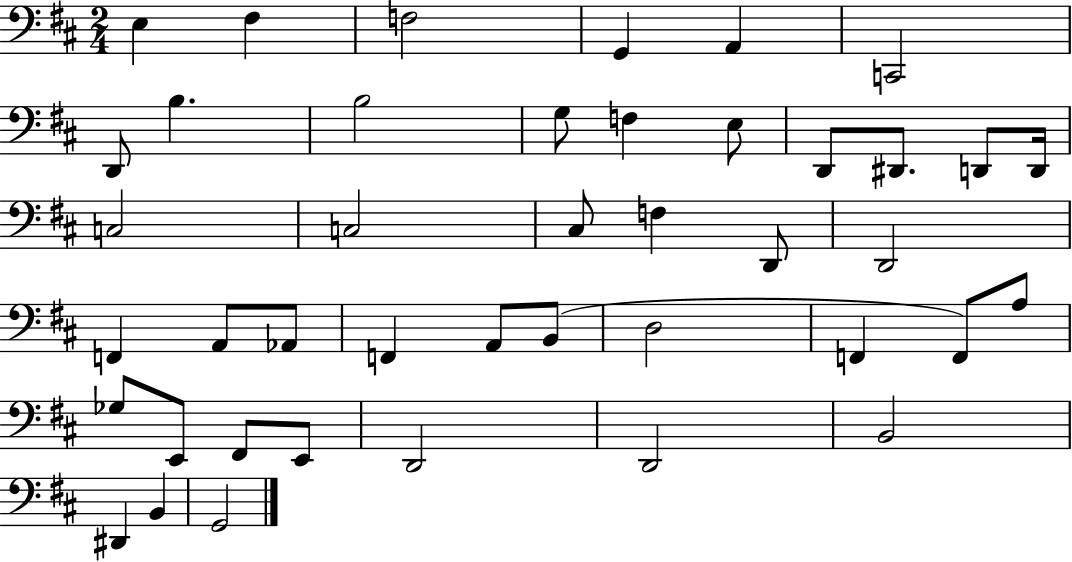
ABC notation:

X:1
T:
M:2/4
L:1/8
K:D clef=bass
E,2 F,2 | =F,4 | G,,2 A,,2 | =C,,4 |
D,, B,3 | B,4 | G, =F,2 E, | D,, ^D,,3/2 =D,, =D,,/2 |
=C,4 | =C,4 | C, =F,2 D,, | D,,4 |
=F,,2 A,, _A,, | =F,,2 A,, (B,, | D,4 | =F,,2 =F,,) A, |
_G, E,, F,, E,, | D,,4 | D,,4 | B,,4 |
^D,,2 B,,2 | G,,4 |]